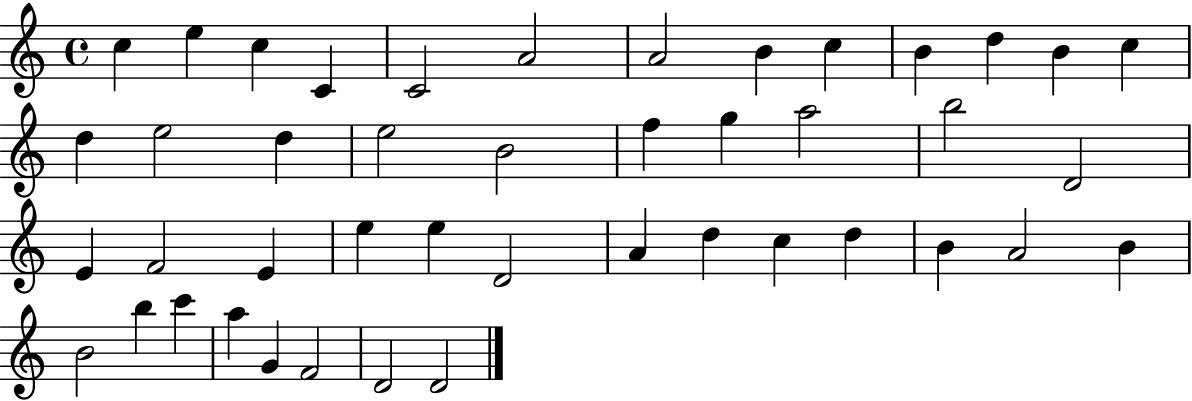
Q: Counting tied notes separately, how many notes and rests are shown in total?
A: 44